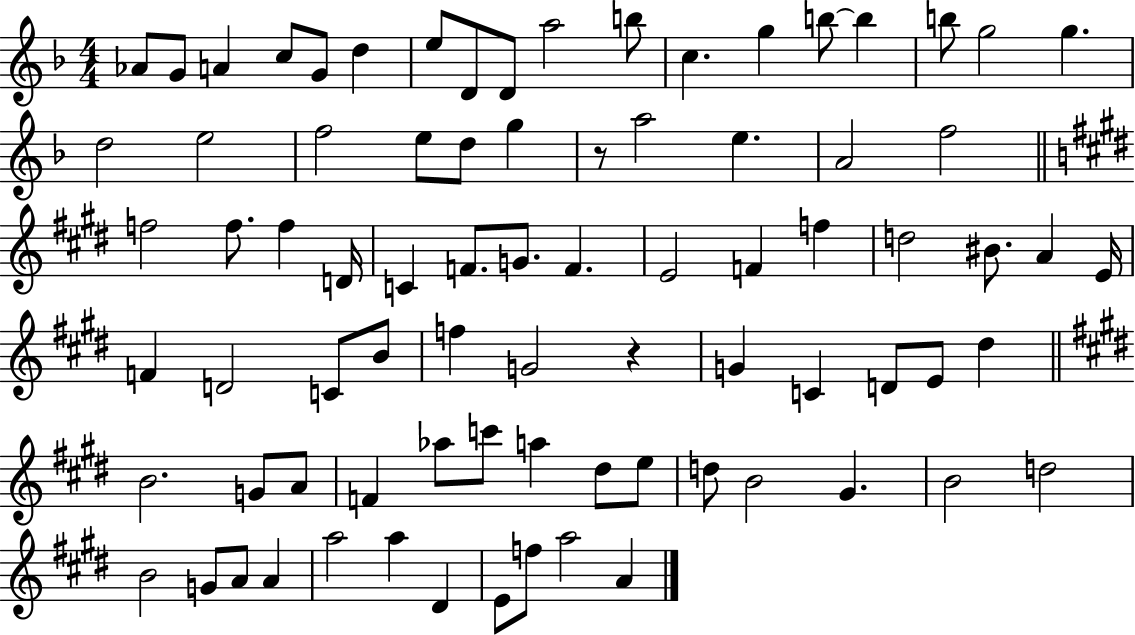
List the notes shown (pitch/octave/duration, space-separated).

Ab4/e G4/e A4/q C5/e G4/e D5/q E5/e D4/e D4/e A5/h B5/e C5/q. G5/q B5/e B5/q B5/e G5/h G5/q. D5/h E5/h F5/h E5/e D5/e G5/q R/e A5/h E5/q. A4/h F5/h F5/h F5/e. F5/q D4/s C4/q F4/e. G4/e. F4/q. E4/h F4/q F5/q D5/h B#4/e. A4/q E4/s F4/q D4/h C4/e B4/e F5/q G4/h R/q G4/q C4/q D4/e E4/e D#5/q B4/h. G4/e A4/e F4/q Ab5/e C6/e A5/q D#5/e E5/e D5/e B4/h G#4/q. B4/h D5/h B4/h G4/e A4/e A4/q A5/h A5/q D#4/q E4/e F5/e A5/h A4/q